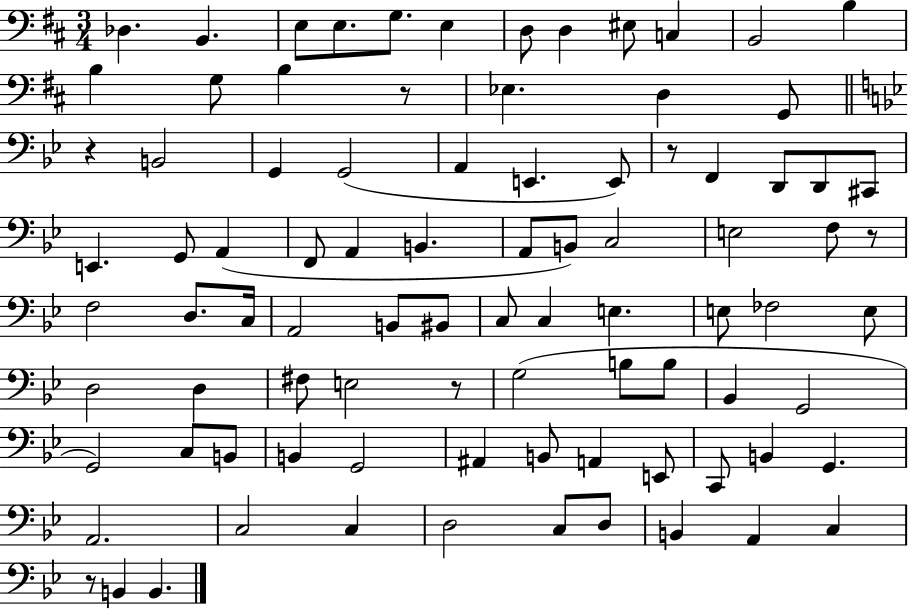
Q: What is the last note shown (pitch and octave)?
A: B2